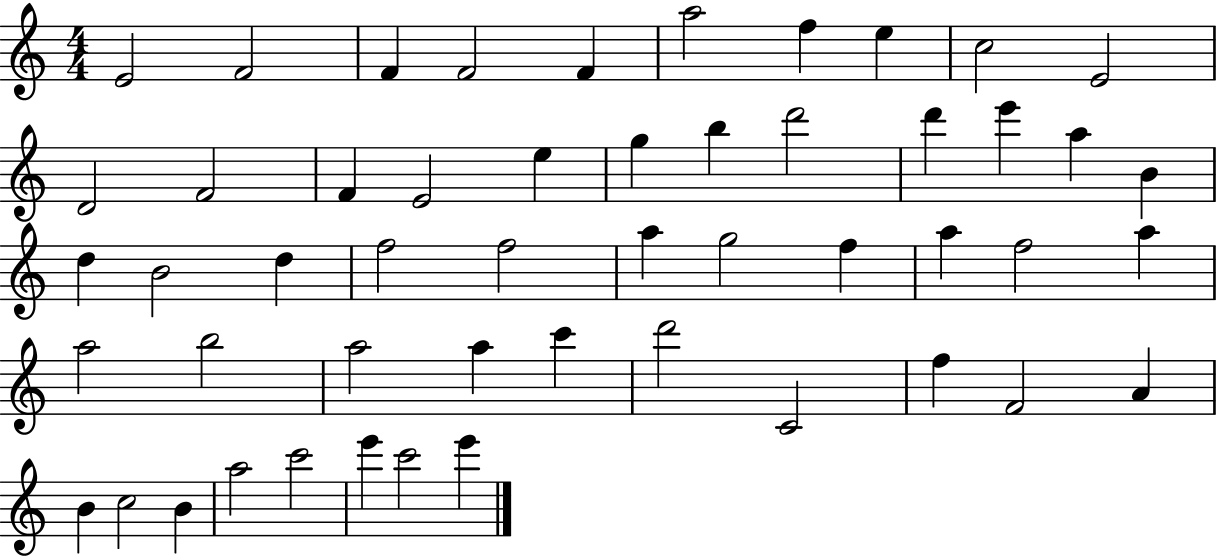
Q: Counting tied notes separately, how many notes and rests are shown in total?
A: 51